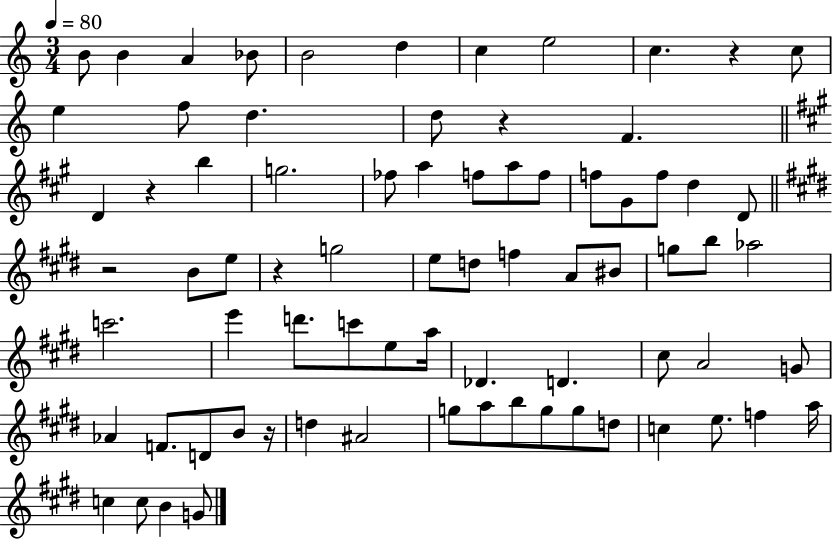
X:1
T:
M:3/4
L:1/8
Q:1/4=80
K:C
B B2 A2 _B | B4 d2 | c2 e4 | c3 z2 c |
e2 f d3 | d z2 F3 ||
K:A
D2 z2 b2 | =g6 | _f a2 =f a =f | =f G =f d2 D ||
K:E
z4 B e | z2 =g4 | e =d =f2 A ^B | =g b _a4 |
=c'6 | e'2 =d'3/2 =c' e a/2 | _D3 =D3 | c A4 =G |
_A2 =F3/2 =D B z/2 | =d2 ^A4 | =g a b =g =g =d | =c2 e3/2 =f2 a/2 |
=c2 =c B2 =G |]